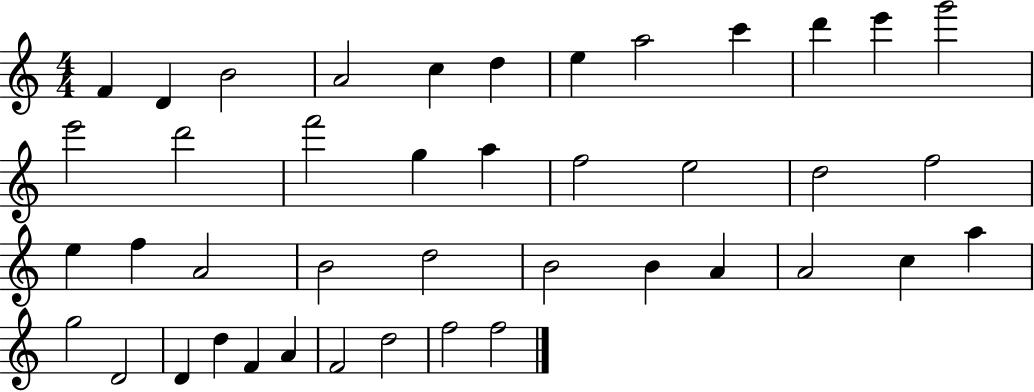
{
  \clef treble
  \numericTimeSignature
  \time 4/4
  \key c \major
  f'4 d'4 b'2 | a'2 c''4 d''4 | e''4 a''2 c'''4 | d'''4 e'''4 g'''2 | \break e'''2 d'''2 | f'''2 g''4 a''4 | f''2 e''2 | d''2 f''2 | \break e''4 f''4 a'2 | b'2 d''2 | b'2 b'4 a'4 | a'2 c''4 a''4 | \break g''2 d'2 | d'4 d''4 f'4 a'4 | f'2 d''2 | f''2 f''2 | \break \bar "|."
}